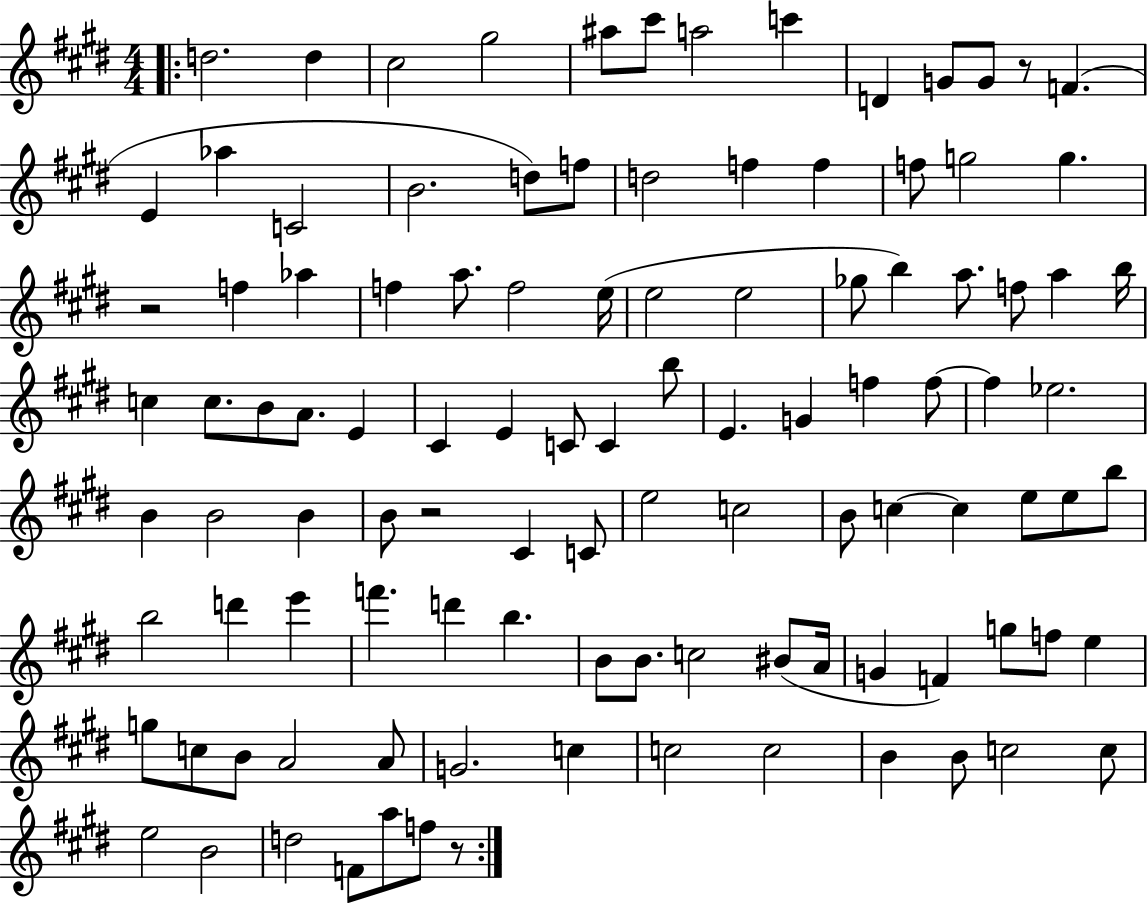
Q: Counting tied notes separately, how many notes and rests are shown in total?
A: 107